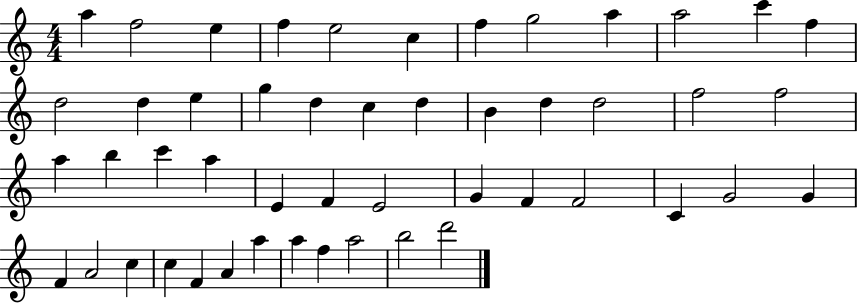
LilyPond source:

{
  \clef treble
  \numericTimeSignature
  \time 4/4
  \key c \major
  a''4 f''2 e''4 | f''4 e''2 c''4 | f''4 g''2 a''4 | a''2 c'''4 f''4 | \break d''2 d''4 e''4 | g''4 d''4 c''4 d''4 | b'4 d''4 d''2 | f''2 f''2 | \break a''4 b''4 c'''4 a''4 | e'4 f'4 e'2 | g'4 f'4 f'2 | c'4 g'2 g'4 | \break f'4 a'2 c''4 | c''4 f'4 a'4 a''4 | a''4 f''4 a''2 | b''2 d'''2 | \break \bar "|."
}